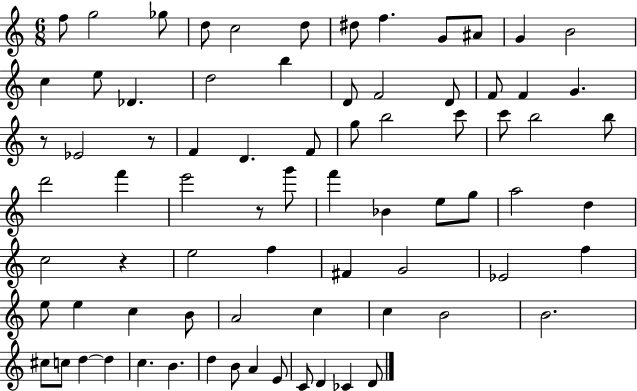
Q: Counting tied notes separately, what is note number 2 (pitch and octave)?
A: G5